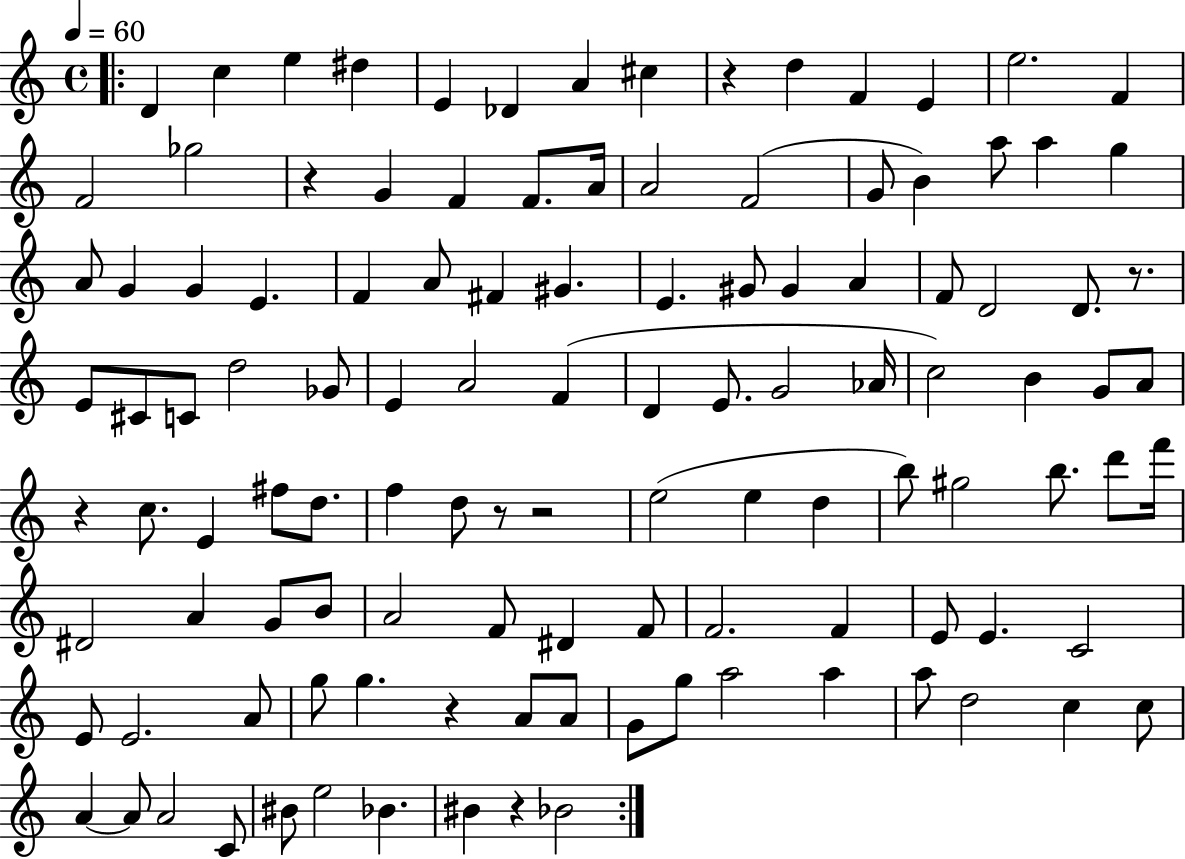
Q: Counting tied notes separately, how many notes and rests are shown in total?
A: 116